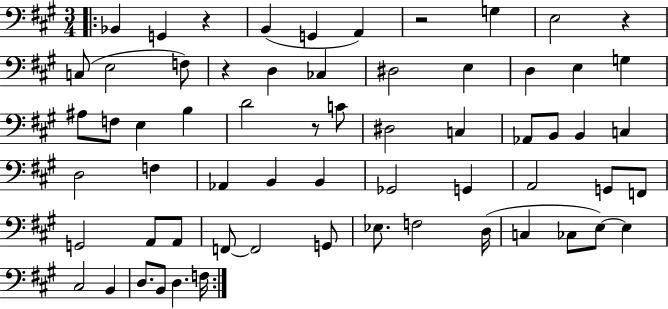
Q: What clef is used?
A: bass